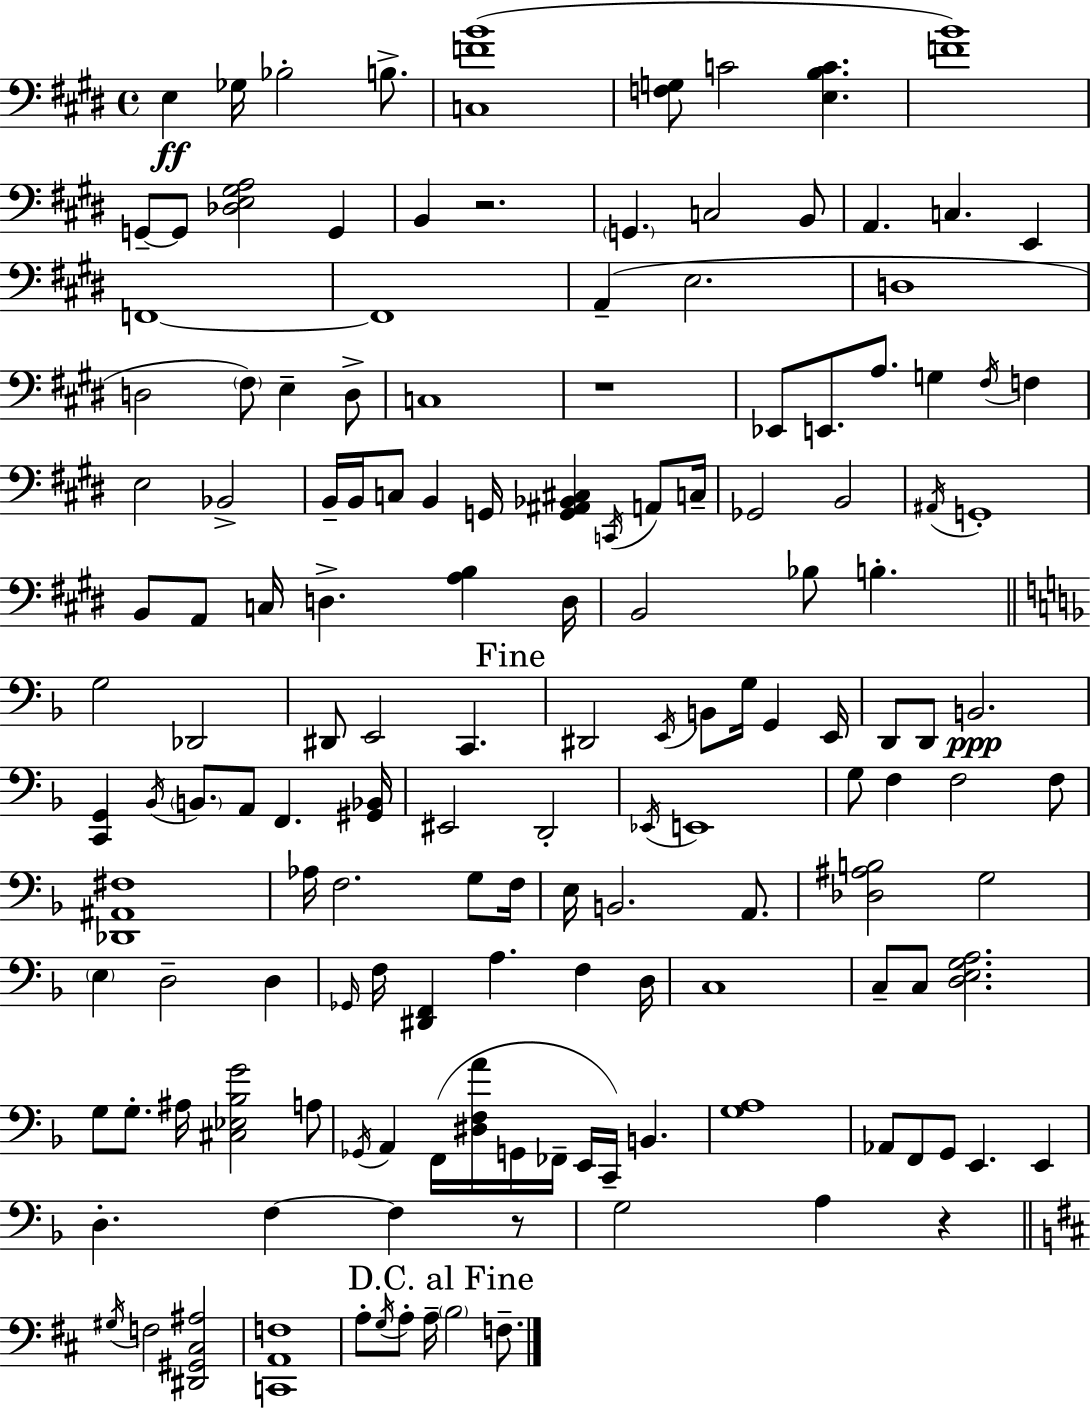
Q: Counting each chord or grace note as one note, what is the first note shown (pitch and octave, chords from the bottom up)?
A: E3